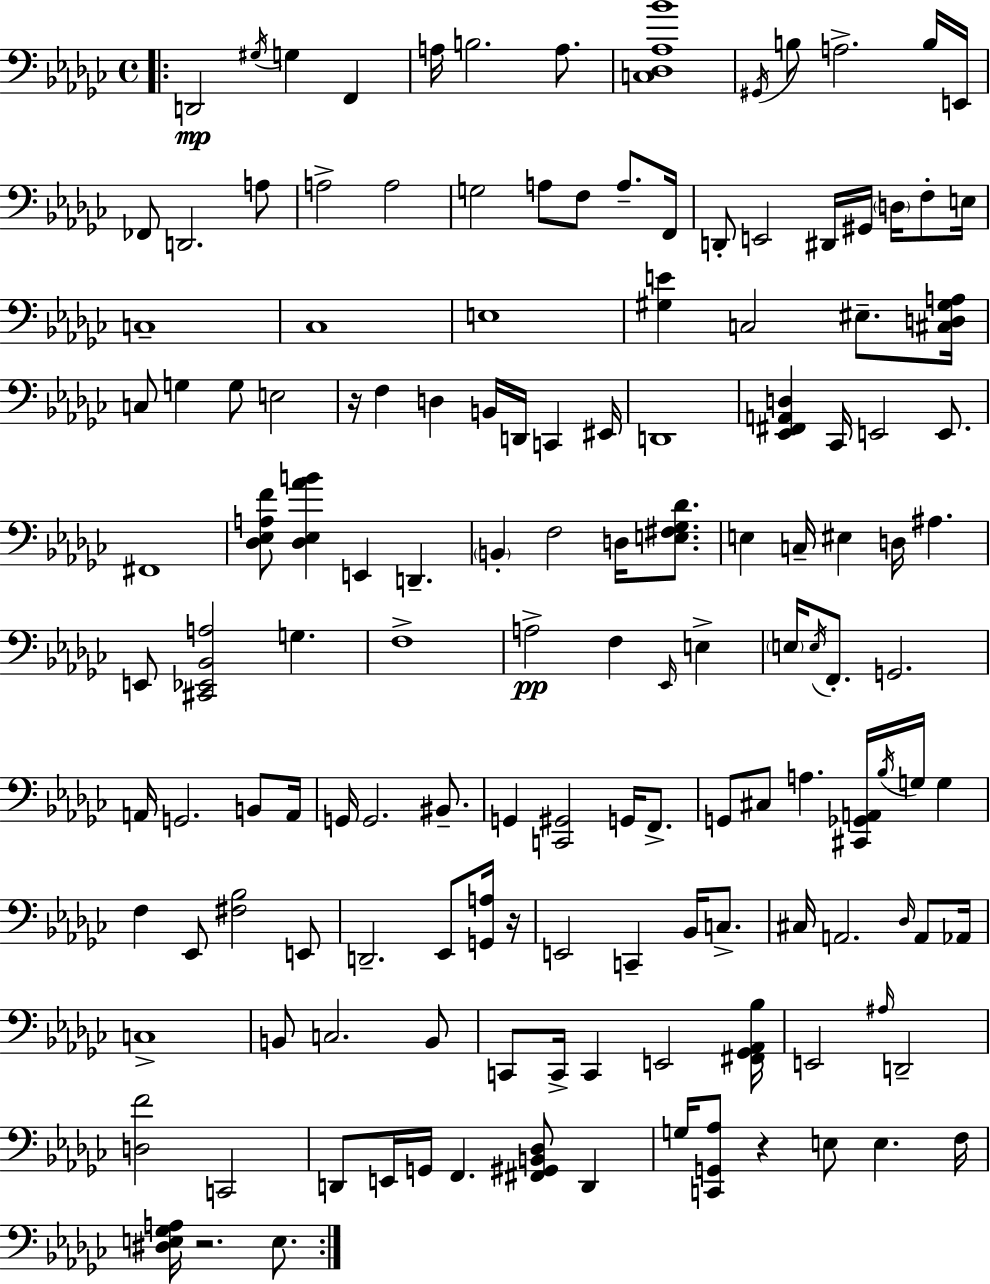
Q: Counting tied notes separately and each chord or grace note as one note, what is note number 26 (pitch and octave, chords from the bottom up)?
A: D#2